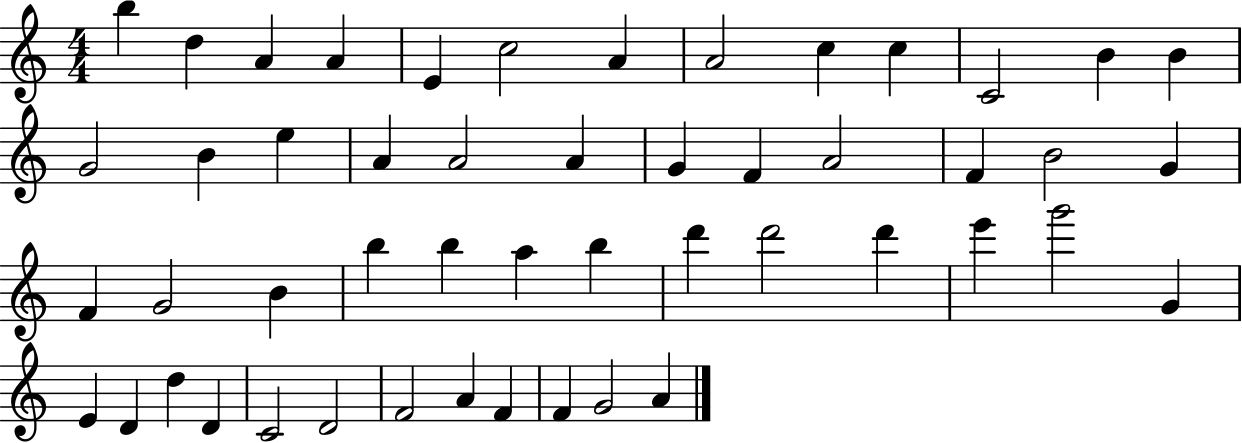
{
  \clef treble
  \numericTimeSignature
  \time 4/4
  \key c \major
  b''4 d''4 a'4 a'4 | e'4 c''2 a'4 | a'2 c''4 c''4 | c'2 b'4 b'4 | \break g'2 b'4 e''4 | a'4 a'2 a'4 | g'4 f'4 a'2 | f'4 b'2 g'4 | \break f'4 g'2 b'4 | b''4 b''4 a''4 b''4 | d'''4 d'''2 d'''4 | e'''4 g'''2 g'4 | \break e'4 d'4 d''4 d'4 | c'2 d'2 | f'2 a'4 f'4 | f'4 g'2 a'4 | \break \bar "|."
}